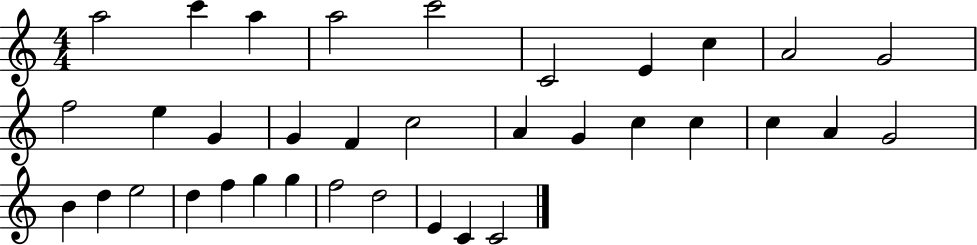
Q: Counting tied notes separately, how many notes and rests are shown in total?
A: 35